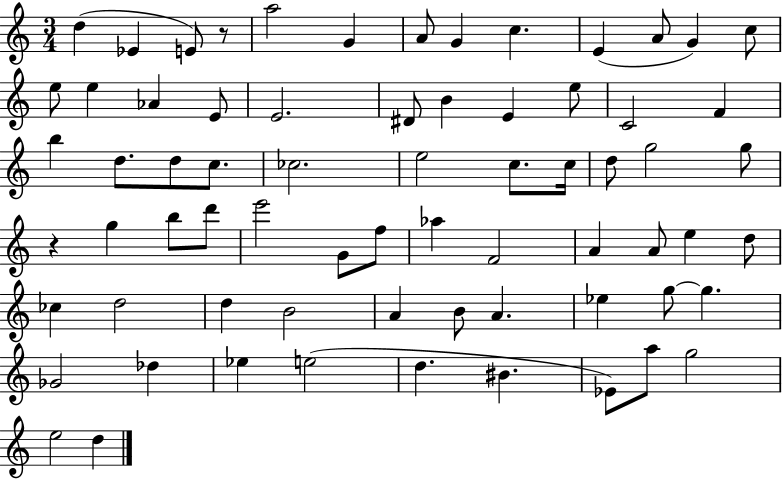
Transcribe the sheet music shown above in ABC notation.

X:1
T:
M:3/4
L:1/8
K:C
(d2 _E2 =E) z | a4 G2 | A G2 c3 | (E2 A G2) c |
e e2 _A2 E | E6 | ^D B2 E2 e | C4 F2 |
b2 d3/2 d c3/2 | _c6 | e4 c3/2 c/2 | d g4 g |
z2 g2 b d' | e'4 G f | _a2 F4 | A2 A e2 d |
_c2 d4 | d2 B4 | A2 B A3 | _e2 g- g3 |
_G4 _d2 | _e2 (=e4 | d3 ^B3 | _E) a g4 |
e4 d2 |]